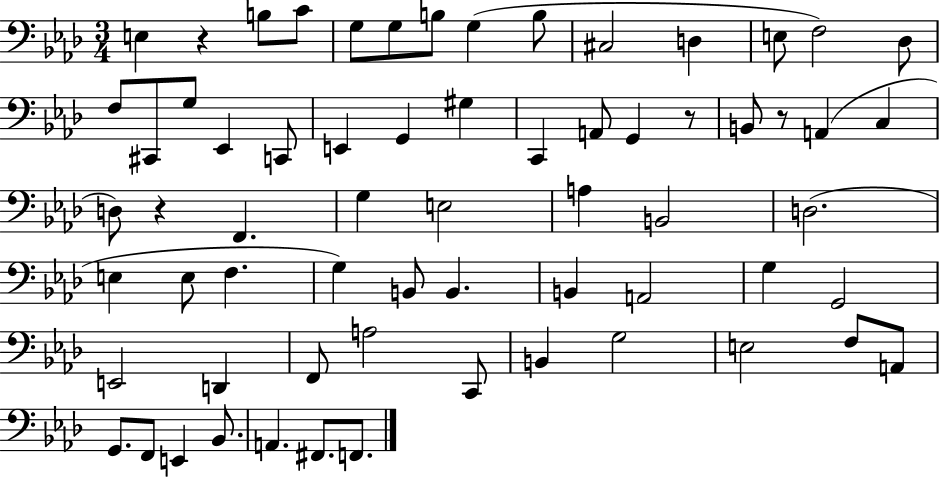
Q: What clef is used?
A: bass